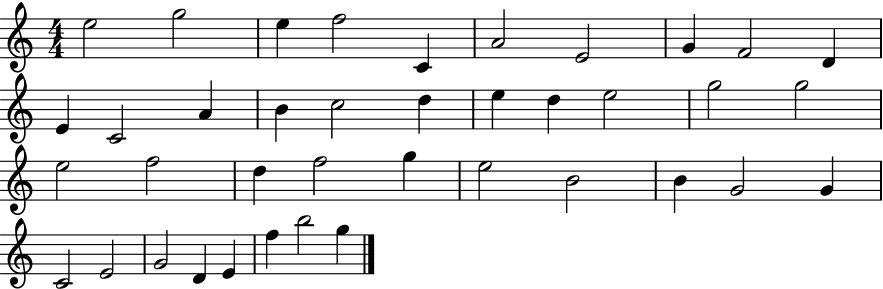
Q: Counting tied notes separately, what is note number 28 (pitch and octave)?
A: B4